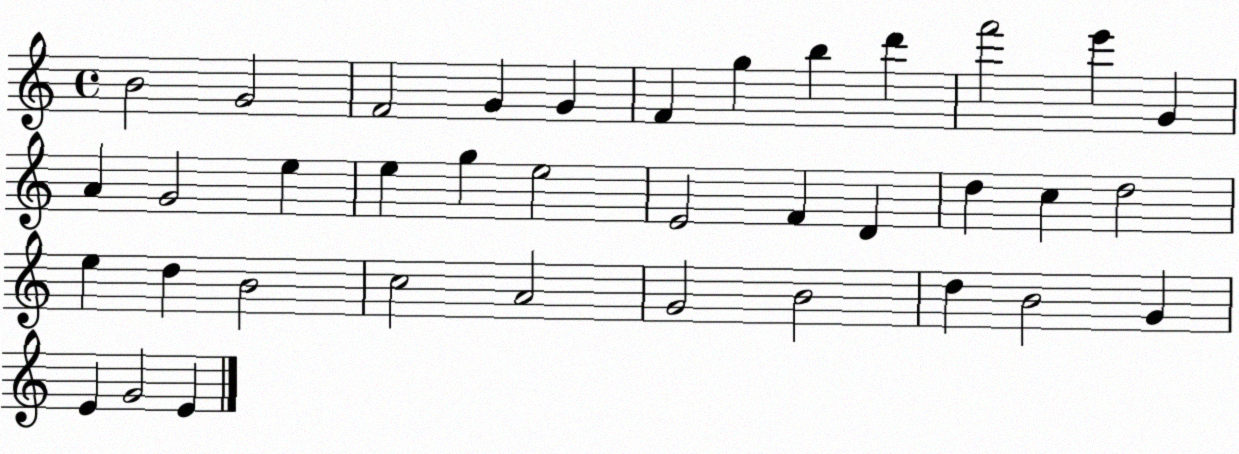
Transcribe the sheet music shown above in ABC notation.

X:1
T:
M:C
L:1/8
K:C
B4 G4 | F4 G2 G2 | F2 g2 b2 d'2 | f'4 e'2 G2 |
A2 G4 e2 | e2 g2 e4 | E4 F2 D2 | d2 c2 d4 |
e2 d2 B4 | c4 A4 | G4 B4 | d2 B4 G2 |
E2 G4 E2 |]